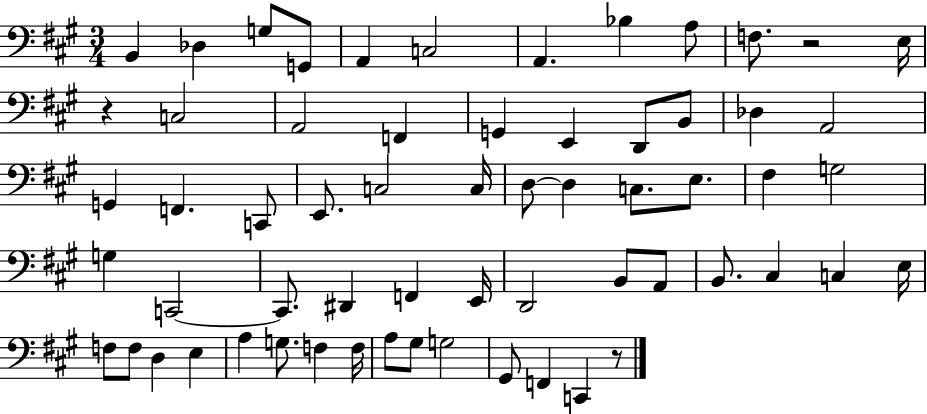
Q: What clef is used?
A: bass